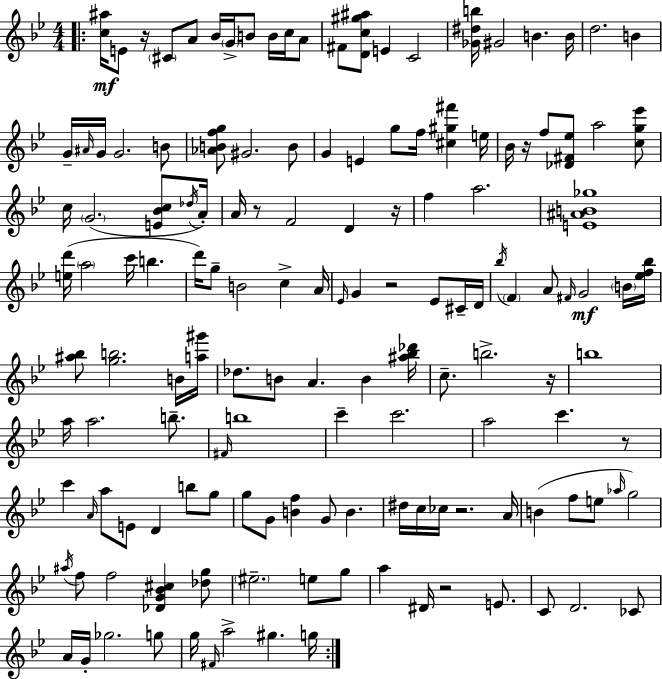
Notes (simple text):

[C5,A#5]/s E4/e R/s C#4/e A4/e Bb4/s G4/s B4/e B4/s C5/s A4/e F#4/e [D4,C5,G#5,A#5]/e E4/q C4/h [Gb4,D#5,B5]/s G#4/h B4/q. B4/s D5/h. B4/q G4/s {A#4/s} G4/s G4/h. B4/e [Ab4,B4,F5,G5]/e G#4/h. B4/e G4/q E4/q G5/e F5/s [C#5,G#5,F#6]/q E5/s Bb4/s R/s F5/e [Db4,F#4,Eb5]/e A5/h [C5,G5,Eb6]/e C5/s G4/h. [E4,Bb4,C5]/e {Db5/s} A4/s A4/s R/e F4/h D4/q R/s F5/q A5/h. [E4,A#4,B4,Gb5]/w [E5,D6]/s A5/h C6/s B5/q. D6/s G5/e B4/h C5/q A4/s {Eb4/s} G4/q R/h Eb4/e C#4/s D4/s {Bb5/s} F4/q A4/e {F#4/s} G4/h B4/s [Eb5,F5,Bb5]/s [A#5,Bb5]/e [G5,B5]/h. B4/s [A5,G#6]/s Db5/e. B4/e A4/q. B4/q [A#5,Bb5,Db6]/s C5/e. B5/h. R/s B5/w A5/s A5/h. B5/e. {F#4/s} B5/w C6/q C6/h. A5/h C6/q. R/e C6/q {A4/s} A5/e E4/e D4/q B5/e G5/e G5/e G4/e [B4,F5]/q G4/e B4/q. D#5/s C5/s Cb5/s R/h. A4/s B4/q F5/e E5/e {Ab5/s} G5/h {A#5/s} F5/e F5/h [Db4,G4,Bb4,C#5]/q [Db5,G5]/e E#5/h. E5/e G5/e A5/q D#4/s R/h E4/e. C4/e D4/h. Cb4/e A4/s G4/s Gb5/h. G5/e G5/s {F#4/s} A5/h G#5/q. G5/s